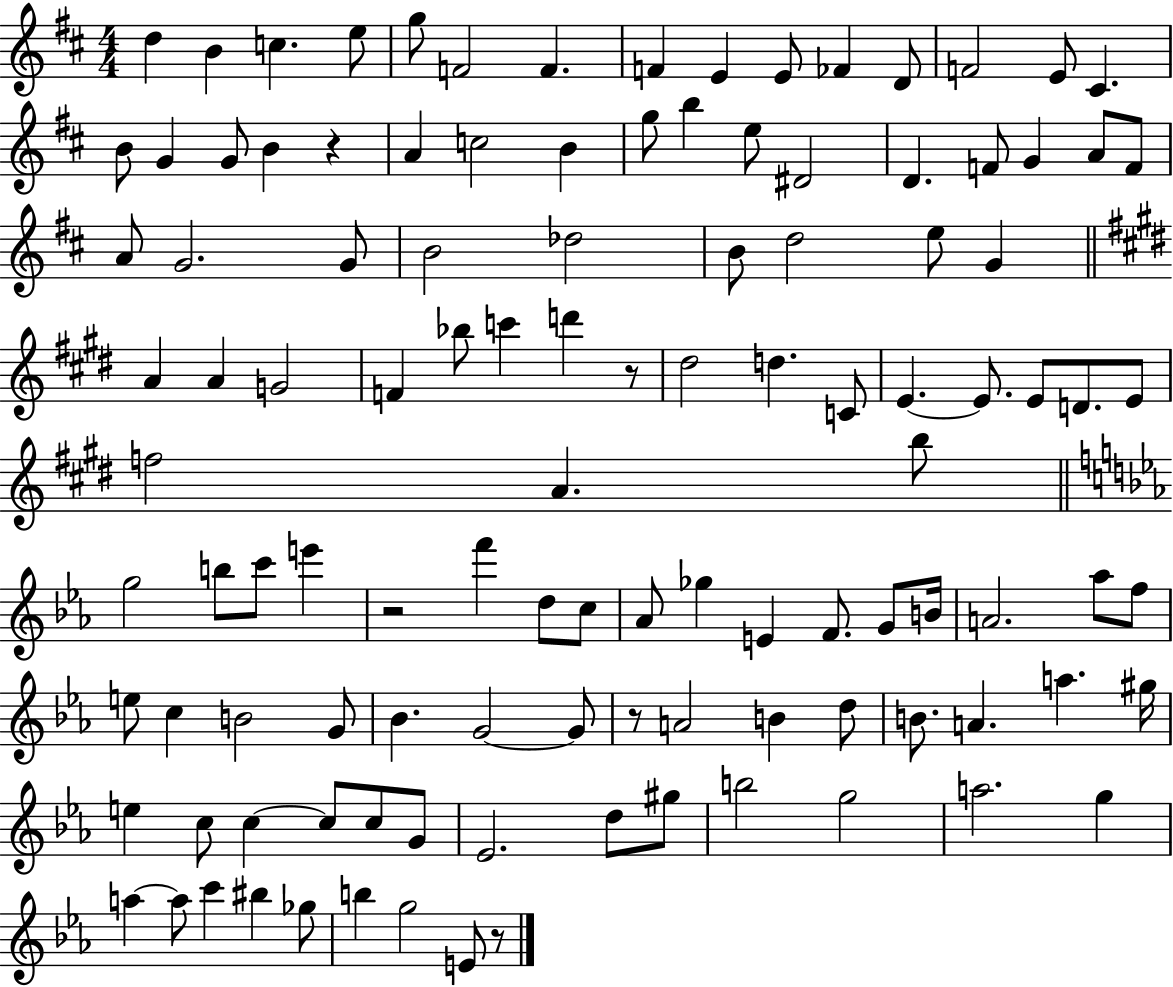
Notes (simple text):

D5/q B4/q C5/q. E5/e G5/e F4/h F4/q. F4/q E4/q E4/e Fb4/q D4/e F4/h E4/e C#4/q. B4/e G4/q G4/e B4/q R/q A4/q C5/h B4/q G5/e B5/q E5/e D#4/h D4/q. F4/e G4/q A4/e F4/e A4/e G4/h. G4/e B4/h Db5/h B4/e D5/h E5/e G4/q A4/q A4/q G4/h F4/q Bb5/e C6/q D6/q R/e D#5/h D5/q. C4/e E4/q. E4/e. E4/e D4/e. E4/e F5/h A4/q. B5/e G5/h B5/e C6/e E6/q R/h F6/q D5/e C5/e Ab4/e Gb5/q E4/q F4/e. G4/e B4/s A4/h. Ab5/e F5/e E5/e C5/q B4/h G4/e Bb4/q. G4/h G4/e R/e A4/h B4/q D5/e B4/e. A4/q. A5/q. G#5/s E5/q C5/e C5/q C5/e C5/e G4/e Eb4/h. D5/e G#5/e B5/h G5/h A5/h. G5/q A5/q A5/e C6/q B#5/q Gb5/e B5/q G5/h E4/e R/e